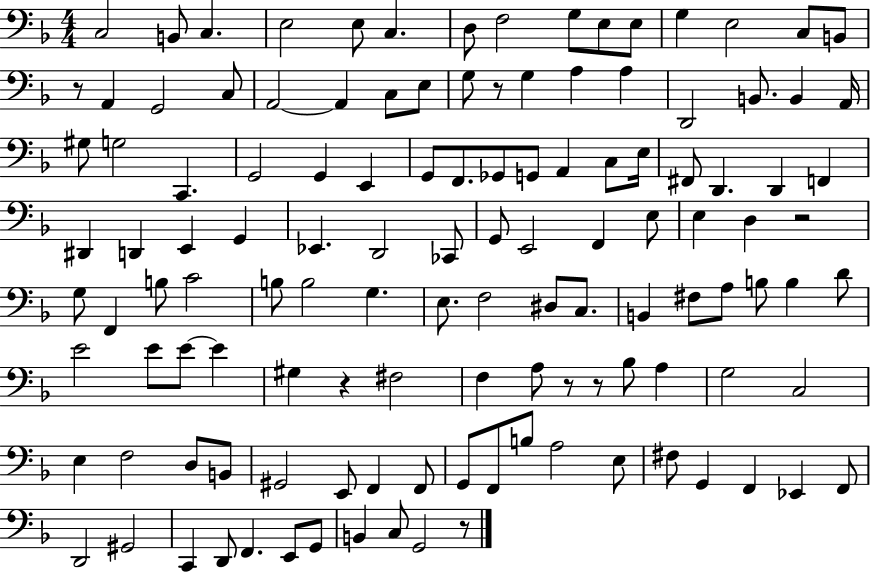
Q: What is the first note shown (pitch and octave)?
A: C3